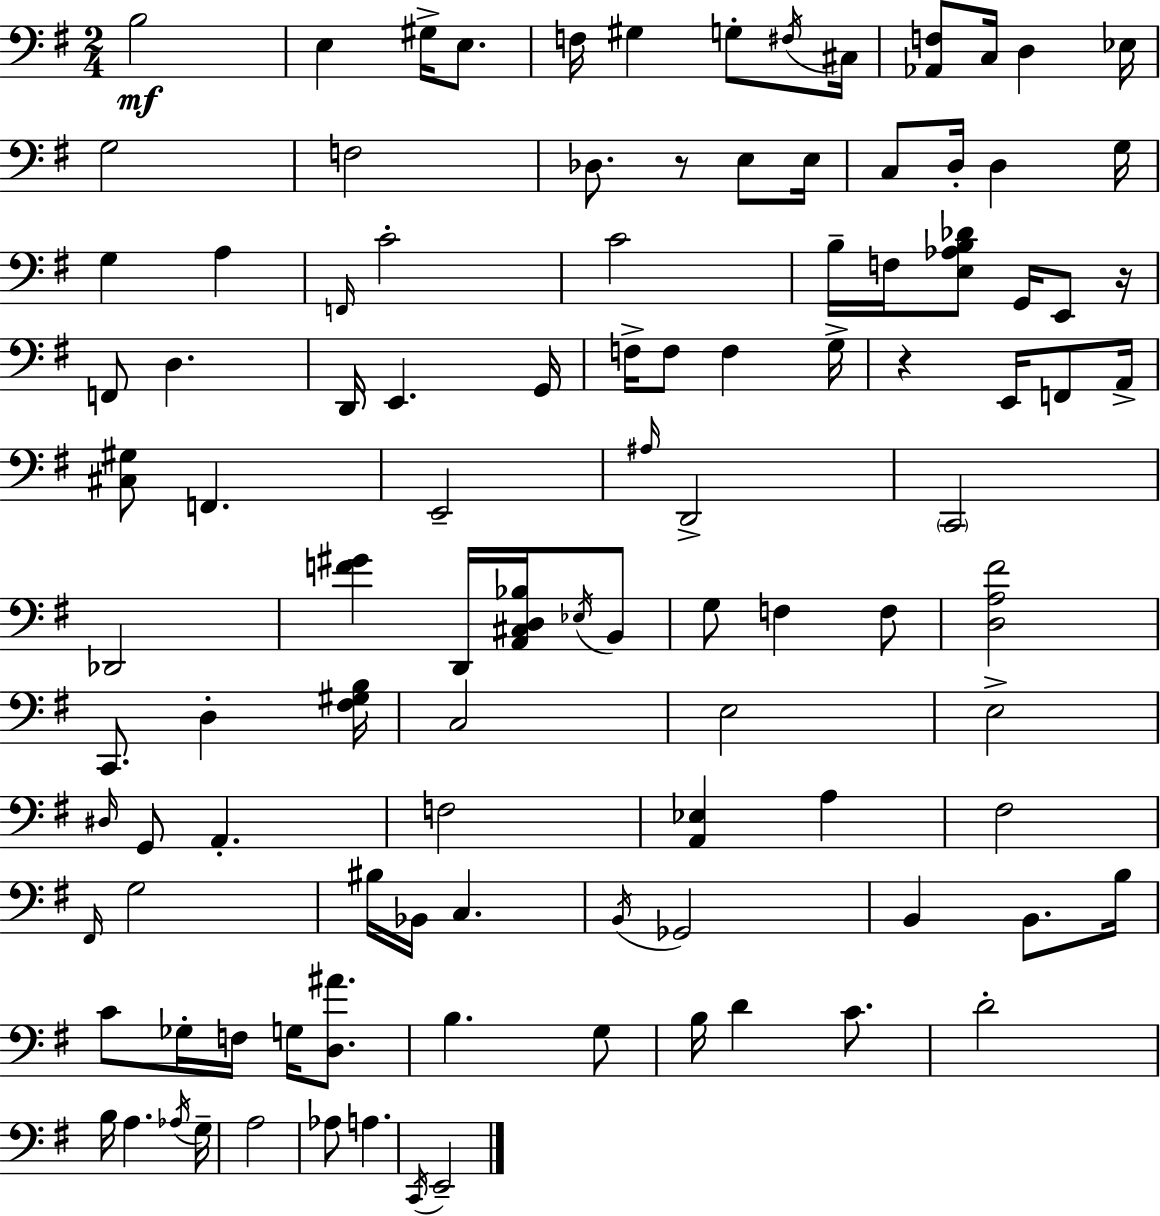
{
  \clef bass
  \numericTimeSignature
  \time 2/4
  \key g \major
  b2\mf | e4 gis16-> e8. | f16 gis4 g8-. \acciaccatura { fis16 } cis16 | <aes, f>8 c16 d4 ees16 | \break g2 | f2 | des8. r8 e8 e16 | c8 d16-. d4 g16 | \break g4 a4 | \grace { f,16 } c'2-. | c'2 | b16-- f16 <e aes b des'>8 g,16 e,8 r16 | \break f,8 d4. | d,16 e,4. g,16 | f16-> f8 f4 g16-> | r4 e,16 f,8 a,16-> | \break <cis gis>8 f,4. | e,2-- | \grace { ais16 } d,2-> | \parenthesize c,2 | \break des,2 | <f' gis'>4 d,16 <a, cis d bes>16 \acciaccatura { ees16 } b,8 | g8 f4 f8 | <d a fis'>2 | \break c,8. d4-. <fis gis b>16 | c2 | e2 | e2-> | \break \grace { dis16 } g,8 a,4.-. | f2 | <a, ees>4 a4 | fis2 | \break \grace { fis,16 } g2 | bis16 bes,16 c4. | \acciaccatura { b,16 } ges,2 | b,4 b,8. b16 | \break c'8 ges16-. f16 g16 <d ais'>8. | b4. g8 | b16 d'4 c'8. | d'2-. | \break b16 a4. \acciaccatura { aes16 } g16-- | a2 | aes8 a4. | \acciaccatura { c,16 } e,2-- | \break \bar "|."
}